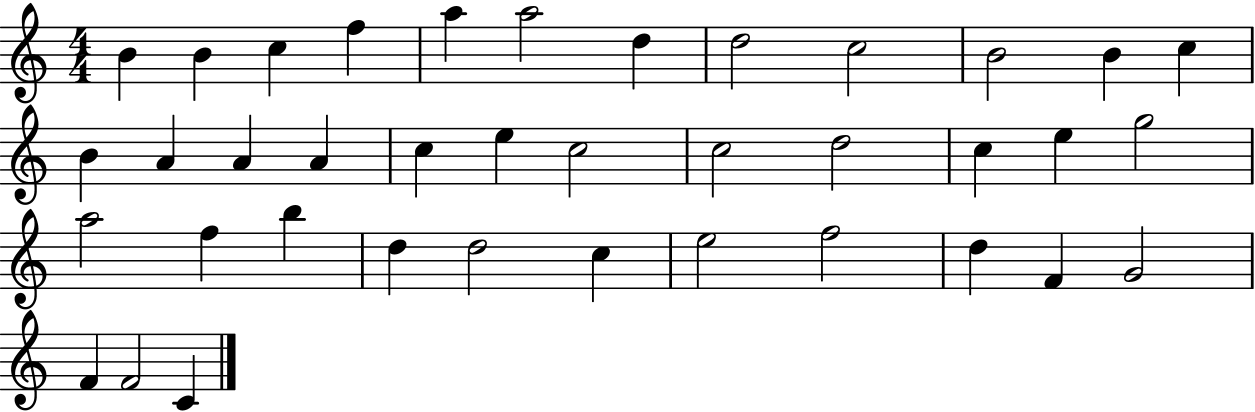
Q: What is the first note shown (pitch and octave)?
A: B4